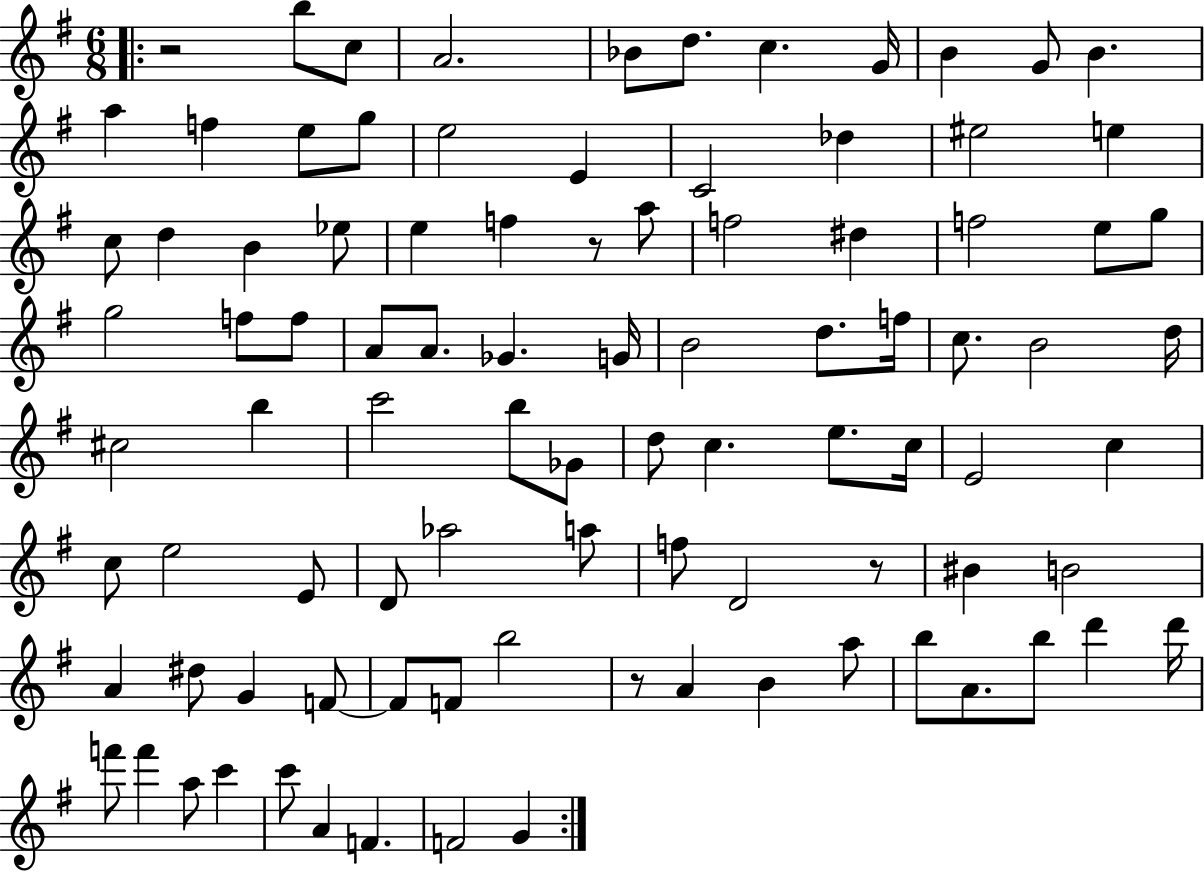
{
  \clef treble
  \numericTimeSignature
  \time 6/8
  \key g \major
  \repeat volta 2 { \bar ".|:" r2 b''8 c''8 | a'2. | bes'8 d''8. c''4. g'16 | b'4 g'8 b'4. | \break a''4 f''4 e''8 g''8 | e''2 e'4 | c'2 des''4 | eis''2 e''4 | \break c''8 d''4 b'4 ees''8 | e''4 f''4 r8 a''8 | f''2 dis''4 | f''2 e''8 g''8 | \break g''2 f''8 f''8 | a'8 a'8. ges'4. g'16 | b'2 d''8. f''16 | c''8. b'2 d''16 | \break cis''2 b''4 | c'''2 b''8 ges'8 | d''8 c''4. e''8. c''16 | e'2 c''4 | \break c''8 e''2 e'8 | d'8 aes''2 a''8 | f''8 d'2 r8 | bis'4 b'2 | \break a'4 dis''8 g'4 f'8~ | f'8 f'8 b''2 | r8 a'4 b'4 a''8 | b''8 a'8. b''8 d'''4 d'''16 | \break f'''8 f'''4 a''8 c'''4 | c'''8 a'4 f'4. | f'2 g'4 | }
}